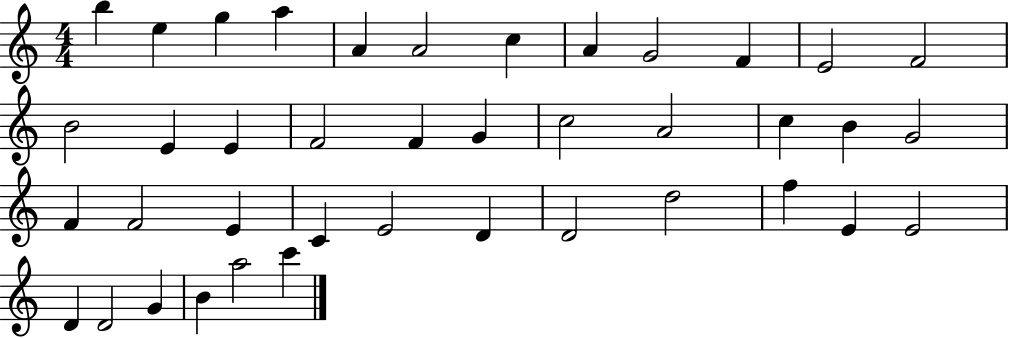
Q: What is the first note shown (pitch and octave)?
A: B5